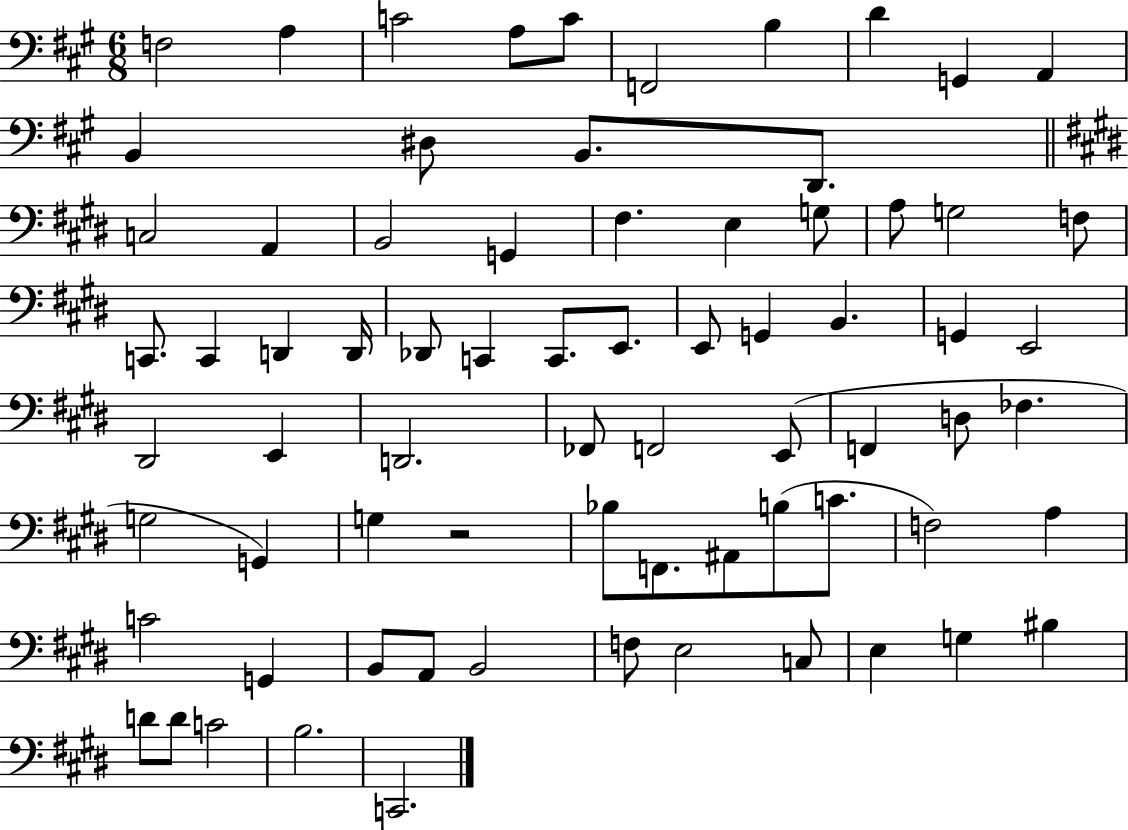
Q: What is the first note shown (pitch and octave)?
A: F3